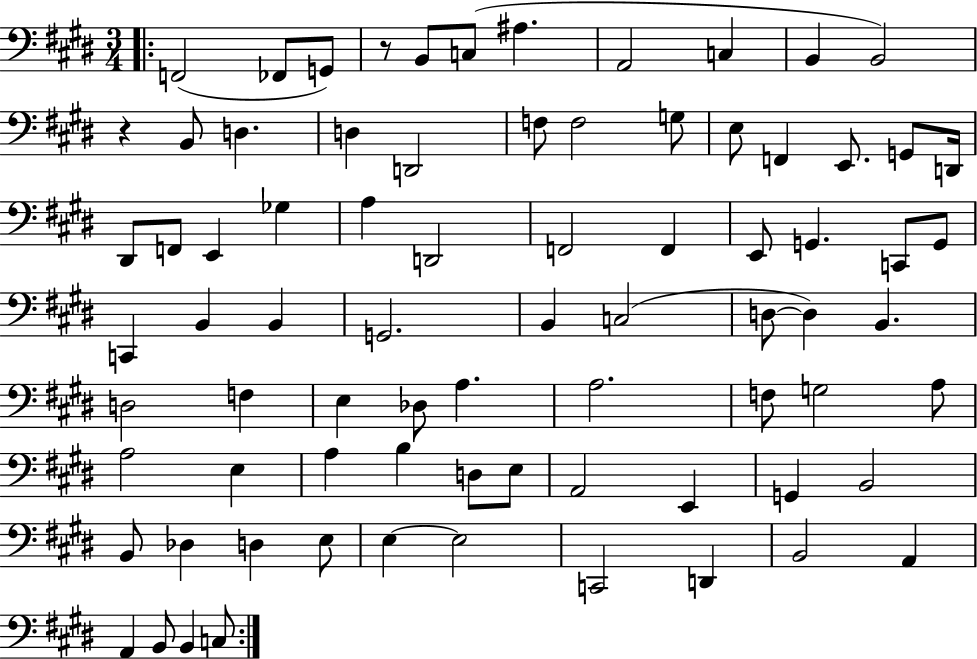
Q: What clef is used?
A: bass